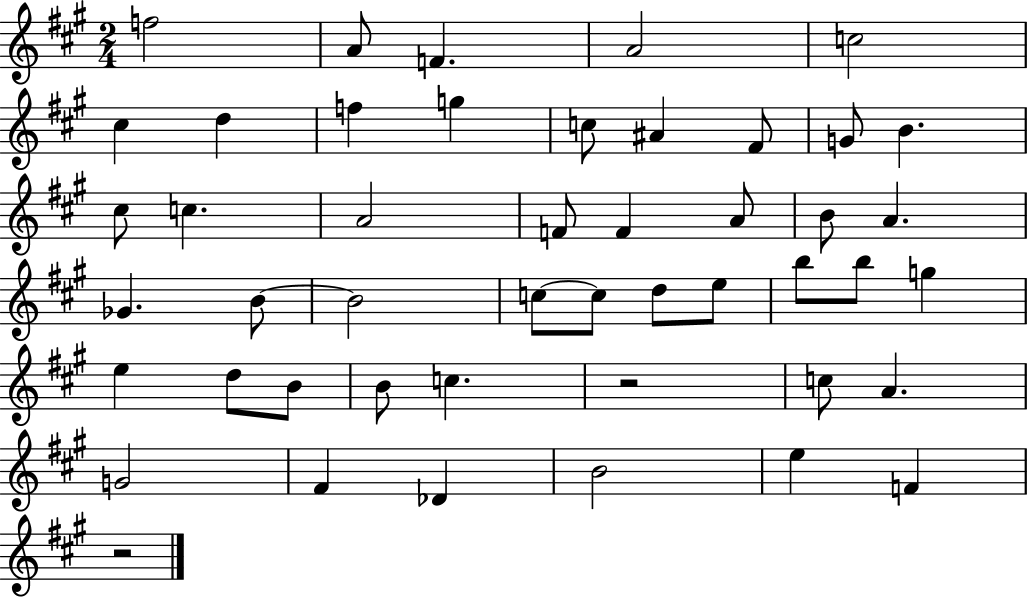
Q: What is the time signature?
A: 2/4